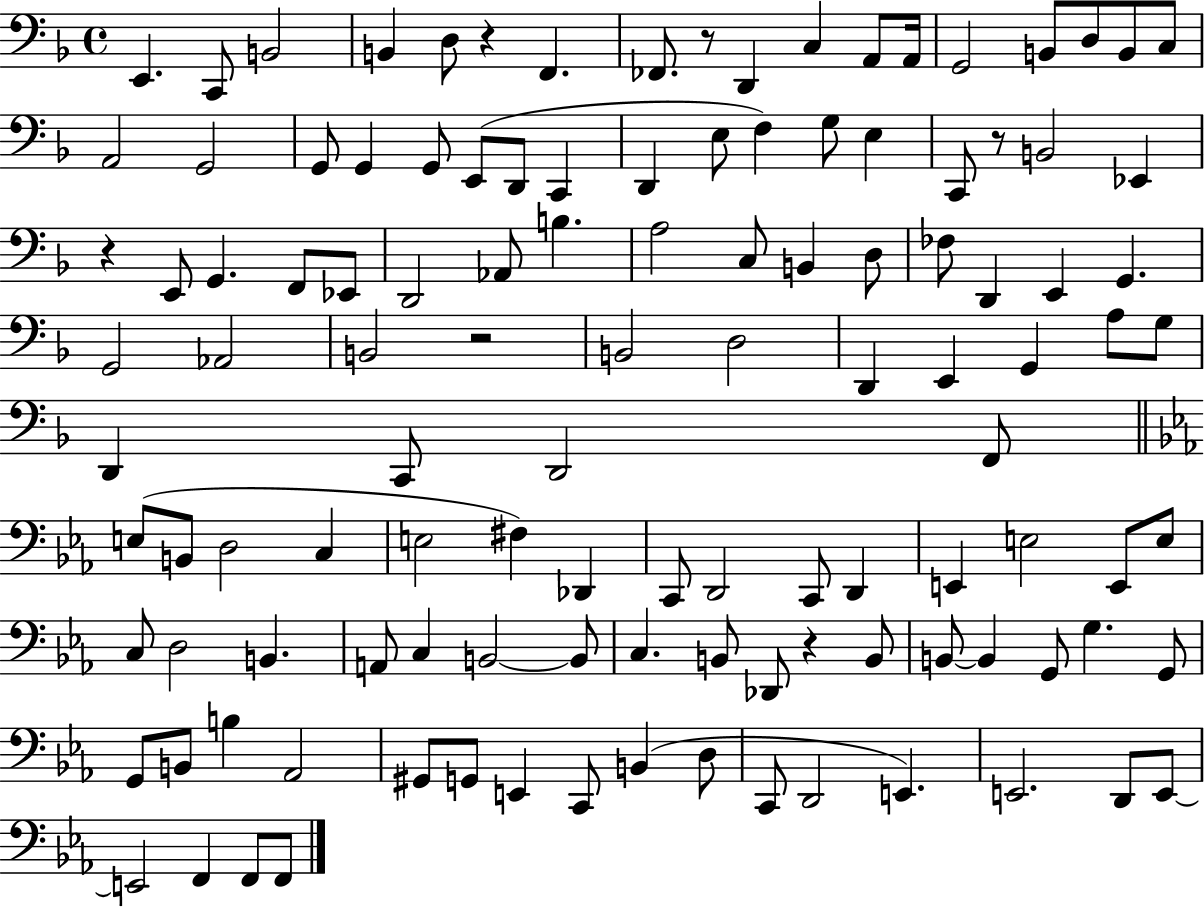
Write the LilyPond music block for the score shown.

{
  \clef bass
  \time 4/4
  \defaultTimeSignature
  \key f \major
  e,4. c,8 b,2 | b,4 d8 r4 f,4. | fes,8. r8 d,4 c4 a,8 a,16 | g,2 b,8 d8 b,8 c8 | \break a,2 g,2 | g,8 g,4 g,8 e,8( d,8 c,4 | d,4 e8 f4) g8 e4 | c,8 r8 b,2 ees,4 | \break r4 e,8 g,4. f,8 ees,8 | d,2 aes,8 b4. | a2 c8 b,4 d8 | fes8 d,4 e,4 g,4. | \break g,2 aes,2 | b,2 r2 | b,2 d2 | d,4 e,4 g,4 a8 g8 | \break d,4 c,8 d,2 f,8 | \bar "||" \break \key ees \major e8( b,8 d2 c4 | e2 fis4) des,4 | c,8 d,2 c,8 d,4 | e,4 e2 e,8 e8 | \break c8 d2 b,4. | a,8 c4 b,2~ b,8 | c4. b,8 des,8 r4 b,8 | b,8~ b,4 g,8 g4. g,8 | \break g,8 b,8 b4 aes,2 | gis,8 g,8 e,4 c,8 b,4( d8 | c,8 d,2 e,4.) | e,2. d,8 e,8~ | \break e,2 f,4 f,8 f,8 | \bar "|."
}